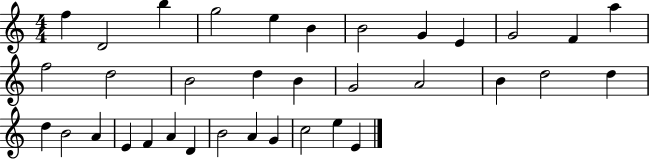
X:1
T:
M:4/4
L:1/8
K:C
f2 D4 b2 | g4 e2 B2 | B4 G2 E2 | G4 F2 a2 |
f4 d4 | B4 d2 B2 | G4 A4 | B2 d4 d2 |
d2 B4 A2 | E2 F2 A2 D2 | B4 A2 G2 | c4 e2 E2 |]